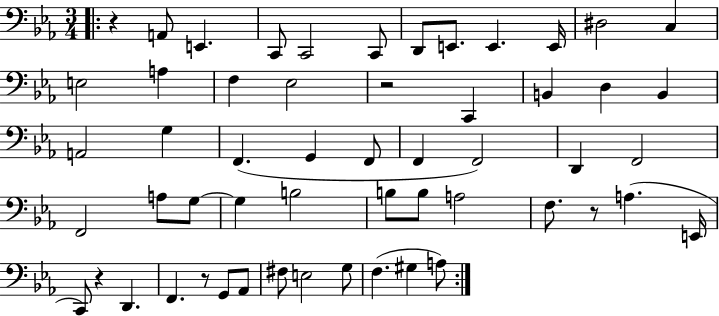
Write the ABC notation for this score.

X:1
T:
M:3/4
L:1/8
K:Eb clef=bass
|: z2 =A,, =E,,3 | C,, C,,4 C,, | D,, =E,,3/2 =E,,3 =E,,/2 | ^D,4 C,2 |
=E,4 =A,2 | F,2 E,4 | z4 C,,2 | =B,,2 D,2 =B,,2 |
=A,,4 G,2 | (F,,3 G,,2 F,, | F,,2 F,,4) | D,,2 F,,4 |
F,,4 =A, G,- | G,2 =B,4 | =B, =B, =A,4 | F,3/2 z (=A,3 =E,,/2 |
C,,) z2 D,,3 | F,,3 z G,, A,, | ^F, =E,4 G, | (F,3 ^G,2 =A,) :|